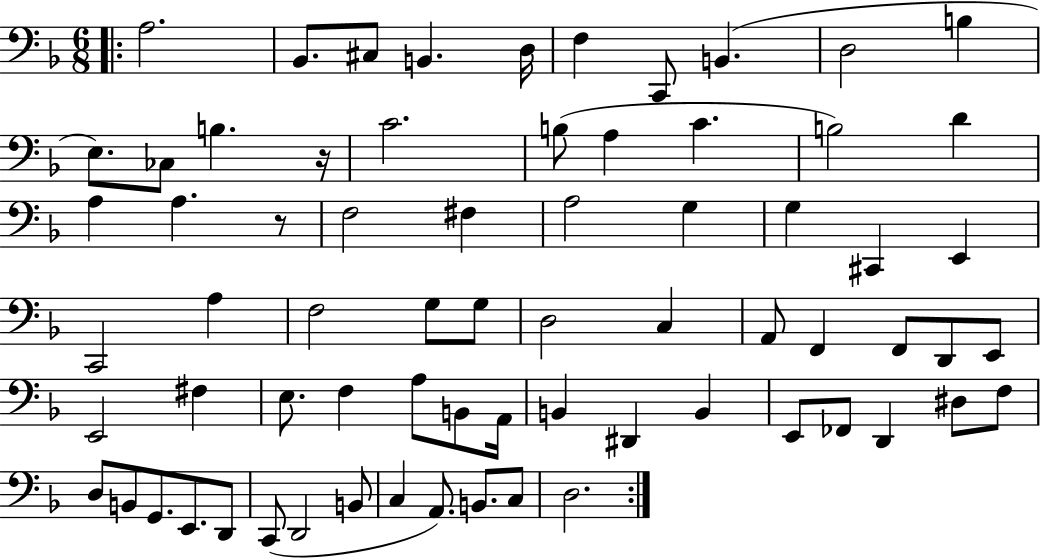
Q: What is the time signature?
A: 6/8